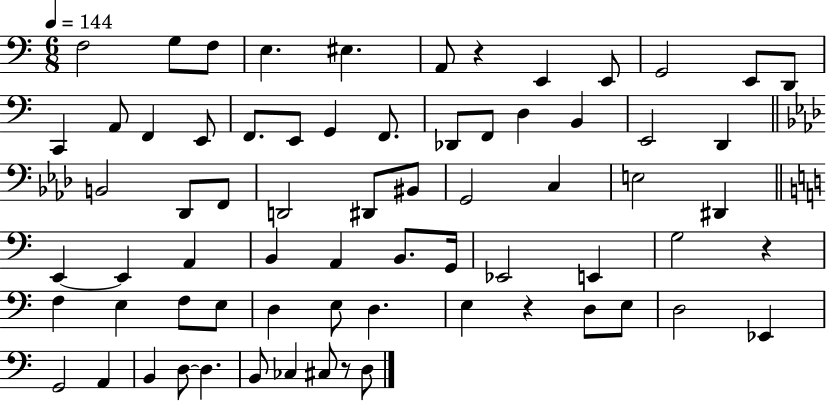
{
  \clef bass
  \numericTimeSignature
  \time 6/8
  \key c \major
  \tempo 4 = 144
  f2 g8 f8 | e4. eis4. | a,8 r4 e,4 e,8 | g,2 e,8 d,8 | \break c,4 a,8 f,4 e,8 | f,8. e,8 g,4 f,8. | des,8 f,8 d4 b,4 | e,2 d,4 | \break \bar "||" \break \key aes \major b,2 des,8 f,8 | d,2 dis,8 bis,8 | g,2 c4 | e2 dis,4 | \break \bar "||" \break \key a \minor e,4~ e,4 a,4 | b,4 a,4 b,8. g,16 | ees,2 e,4 | g2 r4 | \break f4 e4 f8 e8 | d4 e8 d4. | e4 r4 d8 e8 | d2 ees,4 | \break g,2 a,4 | b,4 d8~ d4. | b,8 ces4 cis8 r8 d8 | \bar "|."
}